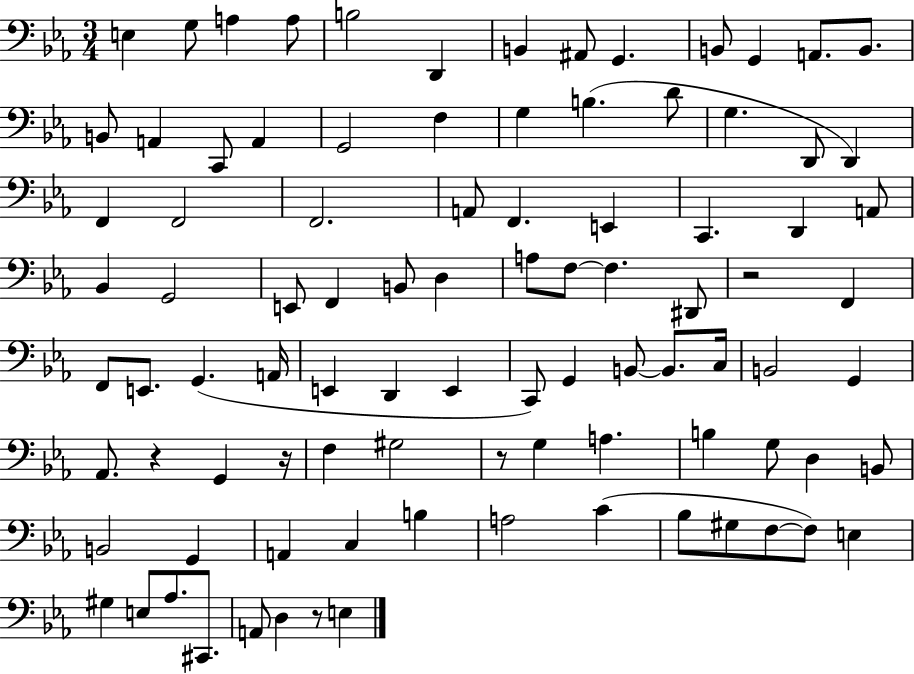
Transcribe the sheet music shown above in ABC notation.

X:1
T:
M:3/4
L:1/8
K:Eb clef=bass
=E,2 G, =A,2 =A, | =B,4 D,,2 | =B,,2 ^A,, G,,3 | =B,, G,,2 =A,,3/2 =B,,3/2 |
=B,, =A,,2 C,, =A,,2 | G,,4 F,2 | G,2 (=B,3 D | G,3 D,, D,,2) |
F,,2 F,,4 | F,,6 | =A,, F,,3 =E,,2 | C,,3 D,,2 =A,, |
B,,2 G,,4 | =E,, F,,2 =B,, D,2 | =A, F,- F,3 ^D,, | z4 F,,2 |
F,, =E,,3/2 (G,,3 =A,,/2 | =E,,2 D,,2 =E,,2 | C,,) G,,2 =B,,- =B,,3/2 C,/2 | =B,,4 G,,2 |
A,,3/2 z2 G,,2 z/2 | F,2 ^G,4 | z G,2 =A,3 | =B,2 G, D,2 =B,, |
=B,,4 G,,2 | =A,,2 C,2 =B,2 | =A,4 (C2 | B, ^G, F,- F,) =E,2 |
^G,2 =E, A,3/2 ^C,,3/2 | =A,, D,2 z =E,2 |]